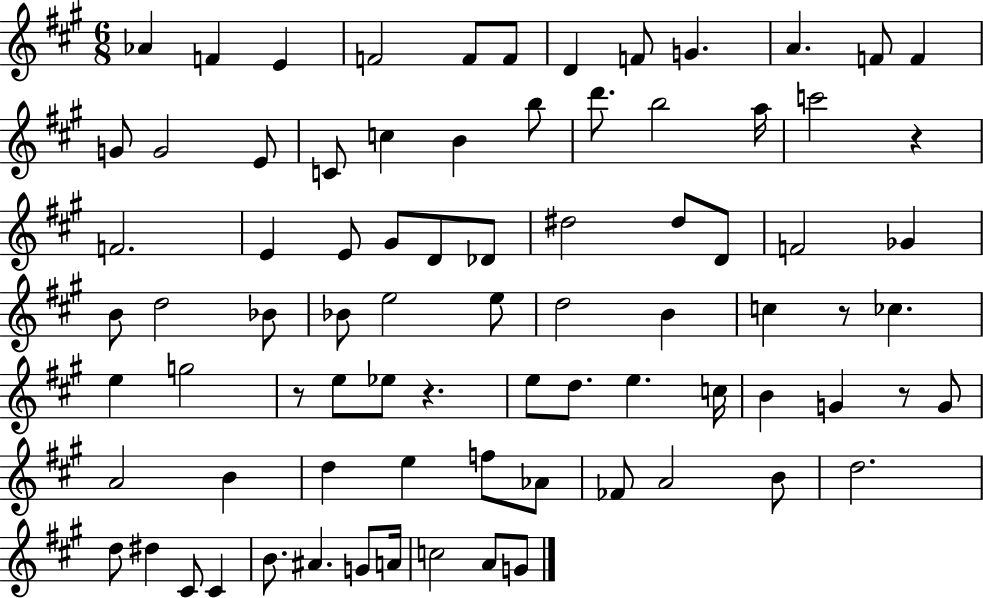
Ab4/q F4/q E4/q F4/h F4/e F4/e D4/q F4/e G4/q. A4/q. F4/e F4/q G4/e G4/h E4/e C4/e C5/q B4/q B5/e D6/e. B5/h A5/s C6/h R/q F4/h. E4/q E4/e G#4/e D4/e Db4/e D#5/h D#5/e D4/e F4/h Gb4/q B4/e D5/h Bb4/e Bb4/e E5/h E5/e D5/h B4/q C5/q R/e Cb5/q. E5/q G5/h R/e E5/e Eb5/e R/q. E5/e D5/e. E5/q. C5/s B4/q G4/q R/e G4/e A4/h B4/q D5/q E5/q F5/e Ab4/e Fb4/e A4/h B4/e D5/h. D5/e D#5/q C#4/e C#4/q B4/e. A#4/q. G4/e A4/s C5/h A4/e G4/e